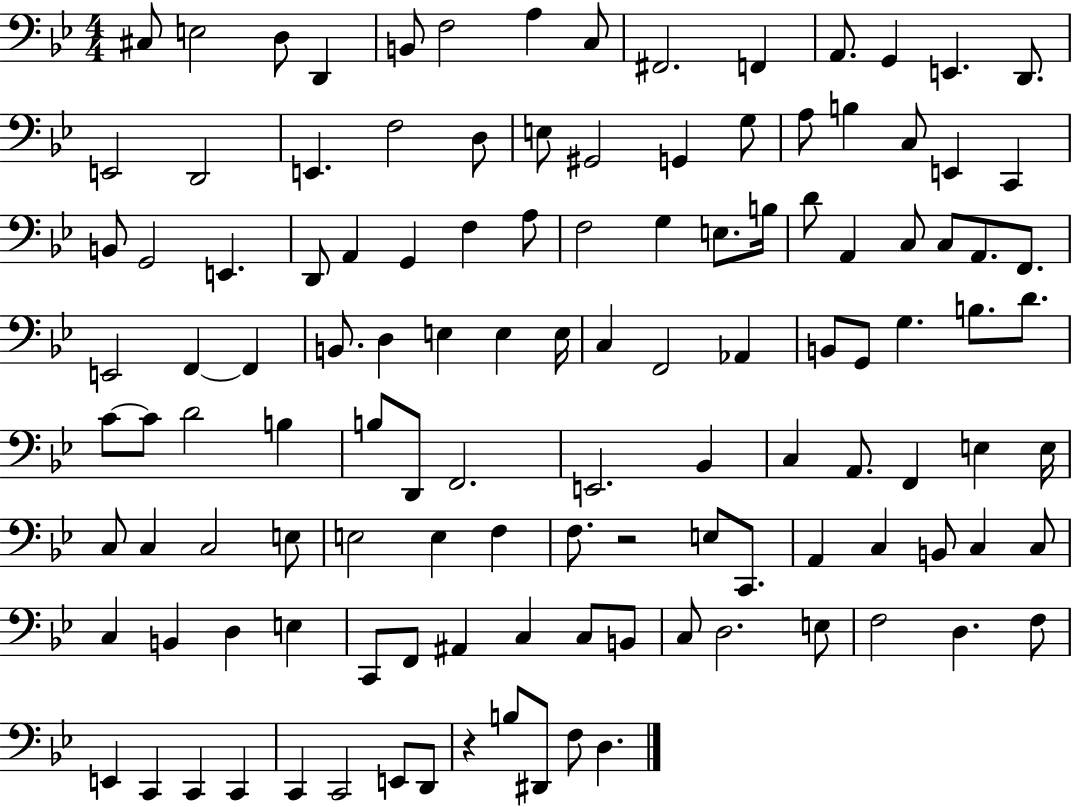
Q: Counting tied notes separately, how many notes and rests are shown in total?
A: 121